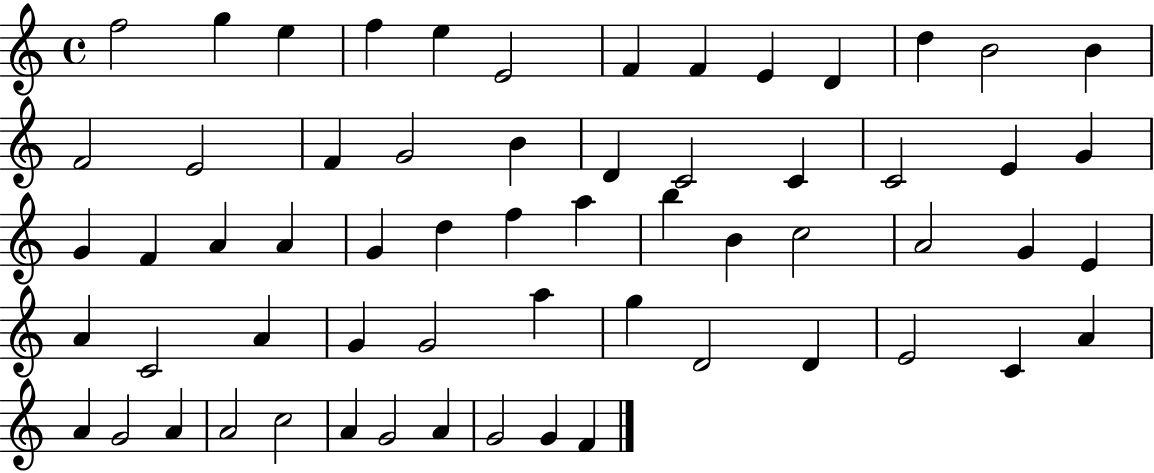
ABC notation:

X:1
T:
M:C
L:1/8
K:C
f4 g2 e2 | f2 e2 E4 | F2 F2 E2 D2 | d2 B4 B2 |
F4 E4 | F2 G4 B2 | D2 C4 C2 | C4 E2 G2 |
G2 F2 A2 A2 | G2 d2 f2 a2 | b2 B2 c4 | A4 G2 E2 |
A2 C4 A2 | G2 G4 a2 | g2 D4 D2 | E4 C2 A2 |
A2 G4 A2 | A4 c4 | A2 G4 A2 | G4 G2 F2 |]